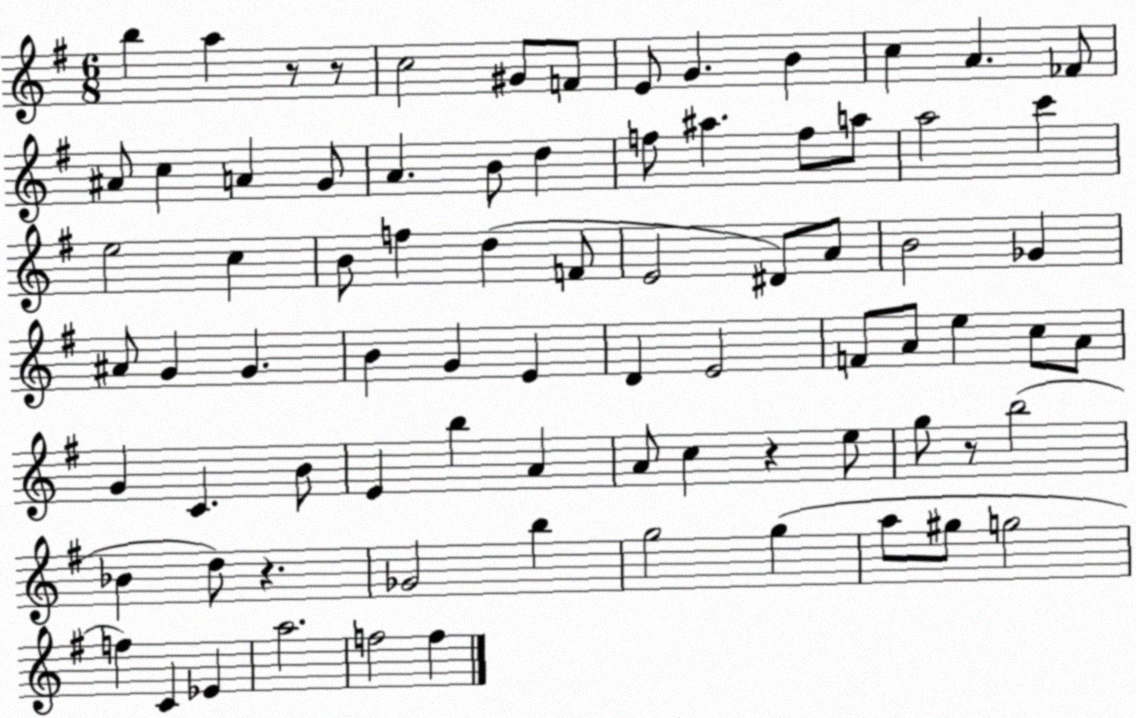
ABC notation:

X:1
T:
M:6/8
L:1/8
K:G
b2 a2 z z | c4 ^G =F | E G3 B2 | c2 A3 _F |
^A c2 =A2 G | A3 B d2 | =f ^a3 =f =a | a4 c'2 |
e4 c2 | B =f2 (d2 =F | E4 ^D) A | B4 _G2 |
^A G2 G3 | B2 G2 E2 | D2 E4 | =F A e2 c A |
G2 C3 B | E2 b2 A2 | A c2 z2 e | g z (b4 |
_B2 d) z3 | _G4 b2 | g4 (g2 | a ^g =g4 |
=f2) C2 _E2 | a6 | =f4 =f2 |]